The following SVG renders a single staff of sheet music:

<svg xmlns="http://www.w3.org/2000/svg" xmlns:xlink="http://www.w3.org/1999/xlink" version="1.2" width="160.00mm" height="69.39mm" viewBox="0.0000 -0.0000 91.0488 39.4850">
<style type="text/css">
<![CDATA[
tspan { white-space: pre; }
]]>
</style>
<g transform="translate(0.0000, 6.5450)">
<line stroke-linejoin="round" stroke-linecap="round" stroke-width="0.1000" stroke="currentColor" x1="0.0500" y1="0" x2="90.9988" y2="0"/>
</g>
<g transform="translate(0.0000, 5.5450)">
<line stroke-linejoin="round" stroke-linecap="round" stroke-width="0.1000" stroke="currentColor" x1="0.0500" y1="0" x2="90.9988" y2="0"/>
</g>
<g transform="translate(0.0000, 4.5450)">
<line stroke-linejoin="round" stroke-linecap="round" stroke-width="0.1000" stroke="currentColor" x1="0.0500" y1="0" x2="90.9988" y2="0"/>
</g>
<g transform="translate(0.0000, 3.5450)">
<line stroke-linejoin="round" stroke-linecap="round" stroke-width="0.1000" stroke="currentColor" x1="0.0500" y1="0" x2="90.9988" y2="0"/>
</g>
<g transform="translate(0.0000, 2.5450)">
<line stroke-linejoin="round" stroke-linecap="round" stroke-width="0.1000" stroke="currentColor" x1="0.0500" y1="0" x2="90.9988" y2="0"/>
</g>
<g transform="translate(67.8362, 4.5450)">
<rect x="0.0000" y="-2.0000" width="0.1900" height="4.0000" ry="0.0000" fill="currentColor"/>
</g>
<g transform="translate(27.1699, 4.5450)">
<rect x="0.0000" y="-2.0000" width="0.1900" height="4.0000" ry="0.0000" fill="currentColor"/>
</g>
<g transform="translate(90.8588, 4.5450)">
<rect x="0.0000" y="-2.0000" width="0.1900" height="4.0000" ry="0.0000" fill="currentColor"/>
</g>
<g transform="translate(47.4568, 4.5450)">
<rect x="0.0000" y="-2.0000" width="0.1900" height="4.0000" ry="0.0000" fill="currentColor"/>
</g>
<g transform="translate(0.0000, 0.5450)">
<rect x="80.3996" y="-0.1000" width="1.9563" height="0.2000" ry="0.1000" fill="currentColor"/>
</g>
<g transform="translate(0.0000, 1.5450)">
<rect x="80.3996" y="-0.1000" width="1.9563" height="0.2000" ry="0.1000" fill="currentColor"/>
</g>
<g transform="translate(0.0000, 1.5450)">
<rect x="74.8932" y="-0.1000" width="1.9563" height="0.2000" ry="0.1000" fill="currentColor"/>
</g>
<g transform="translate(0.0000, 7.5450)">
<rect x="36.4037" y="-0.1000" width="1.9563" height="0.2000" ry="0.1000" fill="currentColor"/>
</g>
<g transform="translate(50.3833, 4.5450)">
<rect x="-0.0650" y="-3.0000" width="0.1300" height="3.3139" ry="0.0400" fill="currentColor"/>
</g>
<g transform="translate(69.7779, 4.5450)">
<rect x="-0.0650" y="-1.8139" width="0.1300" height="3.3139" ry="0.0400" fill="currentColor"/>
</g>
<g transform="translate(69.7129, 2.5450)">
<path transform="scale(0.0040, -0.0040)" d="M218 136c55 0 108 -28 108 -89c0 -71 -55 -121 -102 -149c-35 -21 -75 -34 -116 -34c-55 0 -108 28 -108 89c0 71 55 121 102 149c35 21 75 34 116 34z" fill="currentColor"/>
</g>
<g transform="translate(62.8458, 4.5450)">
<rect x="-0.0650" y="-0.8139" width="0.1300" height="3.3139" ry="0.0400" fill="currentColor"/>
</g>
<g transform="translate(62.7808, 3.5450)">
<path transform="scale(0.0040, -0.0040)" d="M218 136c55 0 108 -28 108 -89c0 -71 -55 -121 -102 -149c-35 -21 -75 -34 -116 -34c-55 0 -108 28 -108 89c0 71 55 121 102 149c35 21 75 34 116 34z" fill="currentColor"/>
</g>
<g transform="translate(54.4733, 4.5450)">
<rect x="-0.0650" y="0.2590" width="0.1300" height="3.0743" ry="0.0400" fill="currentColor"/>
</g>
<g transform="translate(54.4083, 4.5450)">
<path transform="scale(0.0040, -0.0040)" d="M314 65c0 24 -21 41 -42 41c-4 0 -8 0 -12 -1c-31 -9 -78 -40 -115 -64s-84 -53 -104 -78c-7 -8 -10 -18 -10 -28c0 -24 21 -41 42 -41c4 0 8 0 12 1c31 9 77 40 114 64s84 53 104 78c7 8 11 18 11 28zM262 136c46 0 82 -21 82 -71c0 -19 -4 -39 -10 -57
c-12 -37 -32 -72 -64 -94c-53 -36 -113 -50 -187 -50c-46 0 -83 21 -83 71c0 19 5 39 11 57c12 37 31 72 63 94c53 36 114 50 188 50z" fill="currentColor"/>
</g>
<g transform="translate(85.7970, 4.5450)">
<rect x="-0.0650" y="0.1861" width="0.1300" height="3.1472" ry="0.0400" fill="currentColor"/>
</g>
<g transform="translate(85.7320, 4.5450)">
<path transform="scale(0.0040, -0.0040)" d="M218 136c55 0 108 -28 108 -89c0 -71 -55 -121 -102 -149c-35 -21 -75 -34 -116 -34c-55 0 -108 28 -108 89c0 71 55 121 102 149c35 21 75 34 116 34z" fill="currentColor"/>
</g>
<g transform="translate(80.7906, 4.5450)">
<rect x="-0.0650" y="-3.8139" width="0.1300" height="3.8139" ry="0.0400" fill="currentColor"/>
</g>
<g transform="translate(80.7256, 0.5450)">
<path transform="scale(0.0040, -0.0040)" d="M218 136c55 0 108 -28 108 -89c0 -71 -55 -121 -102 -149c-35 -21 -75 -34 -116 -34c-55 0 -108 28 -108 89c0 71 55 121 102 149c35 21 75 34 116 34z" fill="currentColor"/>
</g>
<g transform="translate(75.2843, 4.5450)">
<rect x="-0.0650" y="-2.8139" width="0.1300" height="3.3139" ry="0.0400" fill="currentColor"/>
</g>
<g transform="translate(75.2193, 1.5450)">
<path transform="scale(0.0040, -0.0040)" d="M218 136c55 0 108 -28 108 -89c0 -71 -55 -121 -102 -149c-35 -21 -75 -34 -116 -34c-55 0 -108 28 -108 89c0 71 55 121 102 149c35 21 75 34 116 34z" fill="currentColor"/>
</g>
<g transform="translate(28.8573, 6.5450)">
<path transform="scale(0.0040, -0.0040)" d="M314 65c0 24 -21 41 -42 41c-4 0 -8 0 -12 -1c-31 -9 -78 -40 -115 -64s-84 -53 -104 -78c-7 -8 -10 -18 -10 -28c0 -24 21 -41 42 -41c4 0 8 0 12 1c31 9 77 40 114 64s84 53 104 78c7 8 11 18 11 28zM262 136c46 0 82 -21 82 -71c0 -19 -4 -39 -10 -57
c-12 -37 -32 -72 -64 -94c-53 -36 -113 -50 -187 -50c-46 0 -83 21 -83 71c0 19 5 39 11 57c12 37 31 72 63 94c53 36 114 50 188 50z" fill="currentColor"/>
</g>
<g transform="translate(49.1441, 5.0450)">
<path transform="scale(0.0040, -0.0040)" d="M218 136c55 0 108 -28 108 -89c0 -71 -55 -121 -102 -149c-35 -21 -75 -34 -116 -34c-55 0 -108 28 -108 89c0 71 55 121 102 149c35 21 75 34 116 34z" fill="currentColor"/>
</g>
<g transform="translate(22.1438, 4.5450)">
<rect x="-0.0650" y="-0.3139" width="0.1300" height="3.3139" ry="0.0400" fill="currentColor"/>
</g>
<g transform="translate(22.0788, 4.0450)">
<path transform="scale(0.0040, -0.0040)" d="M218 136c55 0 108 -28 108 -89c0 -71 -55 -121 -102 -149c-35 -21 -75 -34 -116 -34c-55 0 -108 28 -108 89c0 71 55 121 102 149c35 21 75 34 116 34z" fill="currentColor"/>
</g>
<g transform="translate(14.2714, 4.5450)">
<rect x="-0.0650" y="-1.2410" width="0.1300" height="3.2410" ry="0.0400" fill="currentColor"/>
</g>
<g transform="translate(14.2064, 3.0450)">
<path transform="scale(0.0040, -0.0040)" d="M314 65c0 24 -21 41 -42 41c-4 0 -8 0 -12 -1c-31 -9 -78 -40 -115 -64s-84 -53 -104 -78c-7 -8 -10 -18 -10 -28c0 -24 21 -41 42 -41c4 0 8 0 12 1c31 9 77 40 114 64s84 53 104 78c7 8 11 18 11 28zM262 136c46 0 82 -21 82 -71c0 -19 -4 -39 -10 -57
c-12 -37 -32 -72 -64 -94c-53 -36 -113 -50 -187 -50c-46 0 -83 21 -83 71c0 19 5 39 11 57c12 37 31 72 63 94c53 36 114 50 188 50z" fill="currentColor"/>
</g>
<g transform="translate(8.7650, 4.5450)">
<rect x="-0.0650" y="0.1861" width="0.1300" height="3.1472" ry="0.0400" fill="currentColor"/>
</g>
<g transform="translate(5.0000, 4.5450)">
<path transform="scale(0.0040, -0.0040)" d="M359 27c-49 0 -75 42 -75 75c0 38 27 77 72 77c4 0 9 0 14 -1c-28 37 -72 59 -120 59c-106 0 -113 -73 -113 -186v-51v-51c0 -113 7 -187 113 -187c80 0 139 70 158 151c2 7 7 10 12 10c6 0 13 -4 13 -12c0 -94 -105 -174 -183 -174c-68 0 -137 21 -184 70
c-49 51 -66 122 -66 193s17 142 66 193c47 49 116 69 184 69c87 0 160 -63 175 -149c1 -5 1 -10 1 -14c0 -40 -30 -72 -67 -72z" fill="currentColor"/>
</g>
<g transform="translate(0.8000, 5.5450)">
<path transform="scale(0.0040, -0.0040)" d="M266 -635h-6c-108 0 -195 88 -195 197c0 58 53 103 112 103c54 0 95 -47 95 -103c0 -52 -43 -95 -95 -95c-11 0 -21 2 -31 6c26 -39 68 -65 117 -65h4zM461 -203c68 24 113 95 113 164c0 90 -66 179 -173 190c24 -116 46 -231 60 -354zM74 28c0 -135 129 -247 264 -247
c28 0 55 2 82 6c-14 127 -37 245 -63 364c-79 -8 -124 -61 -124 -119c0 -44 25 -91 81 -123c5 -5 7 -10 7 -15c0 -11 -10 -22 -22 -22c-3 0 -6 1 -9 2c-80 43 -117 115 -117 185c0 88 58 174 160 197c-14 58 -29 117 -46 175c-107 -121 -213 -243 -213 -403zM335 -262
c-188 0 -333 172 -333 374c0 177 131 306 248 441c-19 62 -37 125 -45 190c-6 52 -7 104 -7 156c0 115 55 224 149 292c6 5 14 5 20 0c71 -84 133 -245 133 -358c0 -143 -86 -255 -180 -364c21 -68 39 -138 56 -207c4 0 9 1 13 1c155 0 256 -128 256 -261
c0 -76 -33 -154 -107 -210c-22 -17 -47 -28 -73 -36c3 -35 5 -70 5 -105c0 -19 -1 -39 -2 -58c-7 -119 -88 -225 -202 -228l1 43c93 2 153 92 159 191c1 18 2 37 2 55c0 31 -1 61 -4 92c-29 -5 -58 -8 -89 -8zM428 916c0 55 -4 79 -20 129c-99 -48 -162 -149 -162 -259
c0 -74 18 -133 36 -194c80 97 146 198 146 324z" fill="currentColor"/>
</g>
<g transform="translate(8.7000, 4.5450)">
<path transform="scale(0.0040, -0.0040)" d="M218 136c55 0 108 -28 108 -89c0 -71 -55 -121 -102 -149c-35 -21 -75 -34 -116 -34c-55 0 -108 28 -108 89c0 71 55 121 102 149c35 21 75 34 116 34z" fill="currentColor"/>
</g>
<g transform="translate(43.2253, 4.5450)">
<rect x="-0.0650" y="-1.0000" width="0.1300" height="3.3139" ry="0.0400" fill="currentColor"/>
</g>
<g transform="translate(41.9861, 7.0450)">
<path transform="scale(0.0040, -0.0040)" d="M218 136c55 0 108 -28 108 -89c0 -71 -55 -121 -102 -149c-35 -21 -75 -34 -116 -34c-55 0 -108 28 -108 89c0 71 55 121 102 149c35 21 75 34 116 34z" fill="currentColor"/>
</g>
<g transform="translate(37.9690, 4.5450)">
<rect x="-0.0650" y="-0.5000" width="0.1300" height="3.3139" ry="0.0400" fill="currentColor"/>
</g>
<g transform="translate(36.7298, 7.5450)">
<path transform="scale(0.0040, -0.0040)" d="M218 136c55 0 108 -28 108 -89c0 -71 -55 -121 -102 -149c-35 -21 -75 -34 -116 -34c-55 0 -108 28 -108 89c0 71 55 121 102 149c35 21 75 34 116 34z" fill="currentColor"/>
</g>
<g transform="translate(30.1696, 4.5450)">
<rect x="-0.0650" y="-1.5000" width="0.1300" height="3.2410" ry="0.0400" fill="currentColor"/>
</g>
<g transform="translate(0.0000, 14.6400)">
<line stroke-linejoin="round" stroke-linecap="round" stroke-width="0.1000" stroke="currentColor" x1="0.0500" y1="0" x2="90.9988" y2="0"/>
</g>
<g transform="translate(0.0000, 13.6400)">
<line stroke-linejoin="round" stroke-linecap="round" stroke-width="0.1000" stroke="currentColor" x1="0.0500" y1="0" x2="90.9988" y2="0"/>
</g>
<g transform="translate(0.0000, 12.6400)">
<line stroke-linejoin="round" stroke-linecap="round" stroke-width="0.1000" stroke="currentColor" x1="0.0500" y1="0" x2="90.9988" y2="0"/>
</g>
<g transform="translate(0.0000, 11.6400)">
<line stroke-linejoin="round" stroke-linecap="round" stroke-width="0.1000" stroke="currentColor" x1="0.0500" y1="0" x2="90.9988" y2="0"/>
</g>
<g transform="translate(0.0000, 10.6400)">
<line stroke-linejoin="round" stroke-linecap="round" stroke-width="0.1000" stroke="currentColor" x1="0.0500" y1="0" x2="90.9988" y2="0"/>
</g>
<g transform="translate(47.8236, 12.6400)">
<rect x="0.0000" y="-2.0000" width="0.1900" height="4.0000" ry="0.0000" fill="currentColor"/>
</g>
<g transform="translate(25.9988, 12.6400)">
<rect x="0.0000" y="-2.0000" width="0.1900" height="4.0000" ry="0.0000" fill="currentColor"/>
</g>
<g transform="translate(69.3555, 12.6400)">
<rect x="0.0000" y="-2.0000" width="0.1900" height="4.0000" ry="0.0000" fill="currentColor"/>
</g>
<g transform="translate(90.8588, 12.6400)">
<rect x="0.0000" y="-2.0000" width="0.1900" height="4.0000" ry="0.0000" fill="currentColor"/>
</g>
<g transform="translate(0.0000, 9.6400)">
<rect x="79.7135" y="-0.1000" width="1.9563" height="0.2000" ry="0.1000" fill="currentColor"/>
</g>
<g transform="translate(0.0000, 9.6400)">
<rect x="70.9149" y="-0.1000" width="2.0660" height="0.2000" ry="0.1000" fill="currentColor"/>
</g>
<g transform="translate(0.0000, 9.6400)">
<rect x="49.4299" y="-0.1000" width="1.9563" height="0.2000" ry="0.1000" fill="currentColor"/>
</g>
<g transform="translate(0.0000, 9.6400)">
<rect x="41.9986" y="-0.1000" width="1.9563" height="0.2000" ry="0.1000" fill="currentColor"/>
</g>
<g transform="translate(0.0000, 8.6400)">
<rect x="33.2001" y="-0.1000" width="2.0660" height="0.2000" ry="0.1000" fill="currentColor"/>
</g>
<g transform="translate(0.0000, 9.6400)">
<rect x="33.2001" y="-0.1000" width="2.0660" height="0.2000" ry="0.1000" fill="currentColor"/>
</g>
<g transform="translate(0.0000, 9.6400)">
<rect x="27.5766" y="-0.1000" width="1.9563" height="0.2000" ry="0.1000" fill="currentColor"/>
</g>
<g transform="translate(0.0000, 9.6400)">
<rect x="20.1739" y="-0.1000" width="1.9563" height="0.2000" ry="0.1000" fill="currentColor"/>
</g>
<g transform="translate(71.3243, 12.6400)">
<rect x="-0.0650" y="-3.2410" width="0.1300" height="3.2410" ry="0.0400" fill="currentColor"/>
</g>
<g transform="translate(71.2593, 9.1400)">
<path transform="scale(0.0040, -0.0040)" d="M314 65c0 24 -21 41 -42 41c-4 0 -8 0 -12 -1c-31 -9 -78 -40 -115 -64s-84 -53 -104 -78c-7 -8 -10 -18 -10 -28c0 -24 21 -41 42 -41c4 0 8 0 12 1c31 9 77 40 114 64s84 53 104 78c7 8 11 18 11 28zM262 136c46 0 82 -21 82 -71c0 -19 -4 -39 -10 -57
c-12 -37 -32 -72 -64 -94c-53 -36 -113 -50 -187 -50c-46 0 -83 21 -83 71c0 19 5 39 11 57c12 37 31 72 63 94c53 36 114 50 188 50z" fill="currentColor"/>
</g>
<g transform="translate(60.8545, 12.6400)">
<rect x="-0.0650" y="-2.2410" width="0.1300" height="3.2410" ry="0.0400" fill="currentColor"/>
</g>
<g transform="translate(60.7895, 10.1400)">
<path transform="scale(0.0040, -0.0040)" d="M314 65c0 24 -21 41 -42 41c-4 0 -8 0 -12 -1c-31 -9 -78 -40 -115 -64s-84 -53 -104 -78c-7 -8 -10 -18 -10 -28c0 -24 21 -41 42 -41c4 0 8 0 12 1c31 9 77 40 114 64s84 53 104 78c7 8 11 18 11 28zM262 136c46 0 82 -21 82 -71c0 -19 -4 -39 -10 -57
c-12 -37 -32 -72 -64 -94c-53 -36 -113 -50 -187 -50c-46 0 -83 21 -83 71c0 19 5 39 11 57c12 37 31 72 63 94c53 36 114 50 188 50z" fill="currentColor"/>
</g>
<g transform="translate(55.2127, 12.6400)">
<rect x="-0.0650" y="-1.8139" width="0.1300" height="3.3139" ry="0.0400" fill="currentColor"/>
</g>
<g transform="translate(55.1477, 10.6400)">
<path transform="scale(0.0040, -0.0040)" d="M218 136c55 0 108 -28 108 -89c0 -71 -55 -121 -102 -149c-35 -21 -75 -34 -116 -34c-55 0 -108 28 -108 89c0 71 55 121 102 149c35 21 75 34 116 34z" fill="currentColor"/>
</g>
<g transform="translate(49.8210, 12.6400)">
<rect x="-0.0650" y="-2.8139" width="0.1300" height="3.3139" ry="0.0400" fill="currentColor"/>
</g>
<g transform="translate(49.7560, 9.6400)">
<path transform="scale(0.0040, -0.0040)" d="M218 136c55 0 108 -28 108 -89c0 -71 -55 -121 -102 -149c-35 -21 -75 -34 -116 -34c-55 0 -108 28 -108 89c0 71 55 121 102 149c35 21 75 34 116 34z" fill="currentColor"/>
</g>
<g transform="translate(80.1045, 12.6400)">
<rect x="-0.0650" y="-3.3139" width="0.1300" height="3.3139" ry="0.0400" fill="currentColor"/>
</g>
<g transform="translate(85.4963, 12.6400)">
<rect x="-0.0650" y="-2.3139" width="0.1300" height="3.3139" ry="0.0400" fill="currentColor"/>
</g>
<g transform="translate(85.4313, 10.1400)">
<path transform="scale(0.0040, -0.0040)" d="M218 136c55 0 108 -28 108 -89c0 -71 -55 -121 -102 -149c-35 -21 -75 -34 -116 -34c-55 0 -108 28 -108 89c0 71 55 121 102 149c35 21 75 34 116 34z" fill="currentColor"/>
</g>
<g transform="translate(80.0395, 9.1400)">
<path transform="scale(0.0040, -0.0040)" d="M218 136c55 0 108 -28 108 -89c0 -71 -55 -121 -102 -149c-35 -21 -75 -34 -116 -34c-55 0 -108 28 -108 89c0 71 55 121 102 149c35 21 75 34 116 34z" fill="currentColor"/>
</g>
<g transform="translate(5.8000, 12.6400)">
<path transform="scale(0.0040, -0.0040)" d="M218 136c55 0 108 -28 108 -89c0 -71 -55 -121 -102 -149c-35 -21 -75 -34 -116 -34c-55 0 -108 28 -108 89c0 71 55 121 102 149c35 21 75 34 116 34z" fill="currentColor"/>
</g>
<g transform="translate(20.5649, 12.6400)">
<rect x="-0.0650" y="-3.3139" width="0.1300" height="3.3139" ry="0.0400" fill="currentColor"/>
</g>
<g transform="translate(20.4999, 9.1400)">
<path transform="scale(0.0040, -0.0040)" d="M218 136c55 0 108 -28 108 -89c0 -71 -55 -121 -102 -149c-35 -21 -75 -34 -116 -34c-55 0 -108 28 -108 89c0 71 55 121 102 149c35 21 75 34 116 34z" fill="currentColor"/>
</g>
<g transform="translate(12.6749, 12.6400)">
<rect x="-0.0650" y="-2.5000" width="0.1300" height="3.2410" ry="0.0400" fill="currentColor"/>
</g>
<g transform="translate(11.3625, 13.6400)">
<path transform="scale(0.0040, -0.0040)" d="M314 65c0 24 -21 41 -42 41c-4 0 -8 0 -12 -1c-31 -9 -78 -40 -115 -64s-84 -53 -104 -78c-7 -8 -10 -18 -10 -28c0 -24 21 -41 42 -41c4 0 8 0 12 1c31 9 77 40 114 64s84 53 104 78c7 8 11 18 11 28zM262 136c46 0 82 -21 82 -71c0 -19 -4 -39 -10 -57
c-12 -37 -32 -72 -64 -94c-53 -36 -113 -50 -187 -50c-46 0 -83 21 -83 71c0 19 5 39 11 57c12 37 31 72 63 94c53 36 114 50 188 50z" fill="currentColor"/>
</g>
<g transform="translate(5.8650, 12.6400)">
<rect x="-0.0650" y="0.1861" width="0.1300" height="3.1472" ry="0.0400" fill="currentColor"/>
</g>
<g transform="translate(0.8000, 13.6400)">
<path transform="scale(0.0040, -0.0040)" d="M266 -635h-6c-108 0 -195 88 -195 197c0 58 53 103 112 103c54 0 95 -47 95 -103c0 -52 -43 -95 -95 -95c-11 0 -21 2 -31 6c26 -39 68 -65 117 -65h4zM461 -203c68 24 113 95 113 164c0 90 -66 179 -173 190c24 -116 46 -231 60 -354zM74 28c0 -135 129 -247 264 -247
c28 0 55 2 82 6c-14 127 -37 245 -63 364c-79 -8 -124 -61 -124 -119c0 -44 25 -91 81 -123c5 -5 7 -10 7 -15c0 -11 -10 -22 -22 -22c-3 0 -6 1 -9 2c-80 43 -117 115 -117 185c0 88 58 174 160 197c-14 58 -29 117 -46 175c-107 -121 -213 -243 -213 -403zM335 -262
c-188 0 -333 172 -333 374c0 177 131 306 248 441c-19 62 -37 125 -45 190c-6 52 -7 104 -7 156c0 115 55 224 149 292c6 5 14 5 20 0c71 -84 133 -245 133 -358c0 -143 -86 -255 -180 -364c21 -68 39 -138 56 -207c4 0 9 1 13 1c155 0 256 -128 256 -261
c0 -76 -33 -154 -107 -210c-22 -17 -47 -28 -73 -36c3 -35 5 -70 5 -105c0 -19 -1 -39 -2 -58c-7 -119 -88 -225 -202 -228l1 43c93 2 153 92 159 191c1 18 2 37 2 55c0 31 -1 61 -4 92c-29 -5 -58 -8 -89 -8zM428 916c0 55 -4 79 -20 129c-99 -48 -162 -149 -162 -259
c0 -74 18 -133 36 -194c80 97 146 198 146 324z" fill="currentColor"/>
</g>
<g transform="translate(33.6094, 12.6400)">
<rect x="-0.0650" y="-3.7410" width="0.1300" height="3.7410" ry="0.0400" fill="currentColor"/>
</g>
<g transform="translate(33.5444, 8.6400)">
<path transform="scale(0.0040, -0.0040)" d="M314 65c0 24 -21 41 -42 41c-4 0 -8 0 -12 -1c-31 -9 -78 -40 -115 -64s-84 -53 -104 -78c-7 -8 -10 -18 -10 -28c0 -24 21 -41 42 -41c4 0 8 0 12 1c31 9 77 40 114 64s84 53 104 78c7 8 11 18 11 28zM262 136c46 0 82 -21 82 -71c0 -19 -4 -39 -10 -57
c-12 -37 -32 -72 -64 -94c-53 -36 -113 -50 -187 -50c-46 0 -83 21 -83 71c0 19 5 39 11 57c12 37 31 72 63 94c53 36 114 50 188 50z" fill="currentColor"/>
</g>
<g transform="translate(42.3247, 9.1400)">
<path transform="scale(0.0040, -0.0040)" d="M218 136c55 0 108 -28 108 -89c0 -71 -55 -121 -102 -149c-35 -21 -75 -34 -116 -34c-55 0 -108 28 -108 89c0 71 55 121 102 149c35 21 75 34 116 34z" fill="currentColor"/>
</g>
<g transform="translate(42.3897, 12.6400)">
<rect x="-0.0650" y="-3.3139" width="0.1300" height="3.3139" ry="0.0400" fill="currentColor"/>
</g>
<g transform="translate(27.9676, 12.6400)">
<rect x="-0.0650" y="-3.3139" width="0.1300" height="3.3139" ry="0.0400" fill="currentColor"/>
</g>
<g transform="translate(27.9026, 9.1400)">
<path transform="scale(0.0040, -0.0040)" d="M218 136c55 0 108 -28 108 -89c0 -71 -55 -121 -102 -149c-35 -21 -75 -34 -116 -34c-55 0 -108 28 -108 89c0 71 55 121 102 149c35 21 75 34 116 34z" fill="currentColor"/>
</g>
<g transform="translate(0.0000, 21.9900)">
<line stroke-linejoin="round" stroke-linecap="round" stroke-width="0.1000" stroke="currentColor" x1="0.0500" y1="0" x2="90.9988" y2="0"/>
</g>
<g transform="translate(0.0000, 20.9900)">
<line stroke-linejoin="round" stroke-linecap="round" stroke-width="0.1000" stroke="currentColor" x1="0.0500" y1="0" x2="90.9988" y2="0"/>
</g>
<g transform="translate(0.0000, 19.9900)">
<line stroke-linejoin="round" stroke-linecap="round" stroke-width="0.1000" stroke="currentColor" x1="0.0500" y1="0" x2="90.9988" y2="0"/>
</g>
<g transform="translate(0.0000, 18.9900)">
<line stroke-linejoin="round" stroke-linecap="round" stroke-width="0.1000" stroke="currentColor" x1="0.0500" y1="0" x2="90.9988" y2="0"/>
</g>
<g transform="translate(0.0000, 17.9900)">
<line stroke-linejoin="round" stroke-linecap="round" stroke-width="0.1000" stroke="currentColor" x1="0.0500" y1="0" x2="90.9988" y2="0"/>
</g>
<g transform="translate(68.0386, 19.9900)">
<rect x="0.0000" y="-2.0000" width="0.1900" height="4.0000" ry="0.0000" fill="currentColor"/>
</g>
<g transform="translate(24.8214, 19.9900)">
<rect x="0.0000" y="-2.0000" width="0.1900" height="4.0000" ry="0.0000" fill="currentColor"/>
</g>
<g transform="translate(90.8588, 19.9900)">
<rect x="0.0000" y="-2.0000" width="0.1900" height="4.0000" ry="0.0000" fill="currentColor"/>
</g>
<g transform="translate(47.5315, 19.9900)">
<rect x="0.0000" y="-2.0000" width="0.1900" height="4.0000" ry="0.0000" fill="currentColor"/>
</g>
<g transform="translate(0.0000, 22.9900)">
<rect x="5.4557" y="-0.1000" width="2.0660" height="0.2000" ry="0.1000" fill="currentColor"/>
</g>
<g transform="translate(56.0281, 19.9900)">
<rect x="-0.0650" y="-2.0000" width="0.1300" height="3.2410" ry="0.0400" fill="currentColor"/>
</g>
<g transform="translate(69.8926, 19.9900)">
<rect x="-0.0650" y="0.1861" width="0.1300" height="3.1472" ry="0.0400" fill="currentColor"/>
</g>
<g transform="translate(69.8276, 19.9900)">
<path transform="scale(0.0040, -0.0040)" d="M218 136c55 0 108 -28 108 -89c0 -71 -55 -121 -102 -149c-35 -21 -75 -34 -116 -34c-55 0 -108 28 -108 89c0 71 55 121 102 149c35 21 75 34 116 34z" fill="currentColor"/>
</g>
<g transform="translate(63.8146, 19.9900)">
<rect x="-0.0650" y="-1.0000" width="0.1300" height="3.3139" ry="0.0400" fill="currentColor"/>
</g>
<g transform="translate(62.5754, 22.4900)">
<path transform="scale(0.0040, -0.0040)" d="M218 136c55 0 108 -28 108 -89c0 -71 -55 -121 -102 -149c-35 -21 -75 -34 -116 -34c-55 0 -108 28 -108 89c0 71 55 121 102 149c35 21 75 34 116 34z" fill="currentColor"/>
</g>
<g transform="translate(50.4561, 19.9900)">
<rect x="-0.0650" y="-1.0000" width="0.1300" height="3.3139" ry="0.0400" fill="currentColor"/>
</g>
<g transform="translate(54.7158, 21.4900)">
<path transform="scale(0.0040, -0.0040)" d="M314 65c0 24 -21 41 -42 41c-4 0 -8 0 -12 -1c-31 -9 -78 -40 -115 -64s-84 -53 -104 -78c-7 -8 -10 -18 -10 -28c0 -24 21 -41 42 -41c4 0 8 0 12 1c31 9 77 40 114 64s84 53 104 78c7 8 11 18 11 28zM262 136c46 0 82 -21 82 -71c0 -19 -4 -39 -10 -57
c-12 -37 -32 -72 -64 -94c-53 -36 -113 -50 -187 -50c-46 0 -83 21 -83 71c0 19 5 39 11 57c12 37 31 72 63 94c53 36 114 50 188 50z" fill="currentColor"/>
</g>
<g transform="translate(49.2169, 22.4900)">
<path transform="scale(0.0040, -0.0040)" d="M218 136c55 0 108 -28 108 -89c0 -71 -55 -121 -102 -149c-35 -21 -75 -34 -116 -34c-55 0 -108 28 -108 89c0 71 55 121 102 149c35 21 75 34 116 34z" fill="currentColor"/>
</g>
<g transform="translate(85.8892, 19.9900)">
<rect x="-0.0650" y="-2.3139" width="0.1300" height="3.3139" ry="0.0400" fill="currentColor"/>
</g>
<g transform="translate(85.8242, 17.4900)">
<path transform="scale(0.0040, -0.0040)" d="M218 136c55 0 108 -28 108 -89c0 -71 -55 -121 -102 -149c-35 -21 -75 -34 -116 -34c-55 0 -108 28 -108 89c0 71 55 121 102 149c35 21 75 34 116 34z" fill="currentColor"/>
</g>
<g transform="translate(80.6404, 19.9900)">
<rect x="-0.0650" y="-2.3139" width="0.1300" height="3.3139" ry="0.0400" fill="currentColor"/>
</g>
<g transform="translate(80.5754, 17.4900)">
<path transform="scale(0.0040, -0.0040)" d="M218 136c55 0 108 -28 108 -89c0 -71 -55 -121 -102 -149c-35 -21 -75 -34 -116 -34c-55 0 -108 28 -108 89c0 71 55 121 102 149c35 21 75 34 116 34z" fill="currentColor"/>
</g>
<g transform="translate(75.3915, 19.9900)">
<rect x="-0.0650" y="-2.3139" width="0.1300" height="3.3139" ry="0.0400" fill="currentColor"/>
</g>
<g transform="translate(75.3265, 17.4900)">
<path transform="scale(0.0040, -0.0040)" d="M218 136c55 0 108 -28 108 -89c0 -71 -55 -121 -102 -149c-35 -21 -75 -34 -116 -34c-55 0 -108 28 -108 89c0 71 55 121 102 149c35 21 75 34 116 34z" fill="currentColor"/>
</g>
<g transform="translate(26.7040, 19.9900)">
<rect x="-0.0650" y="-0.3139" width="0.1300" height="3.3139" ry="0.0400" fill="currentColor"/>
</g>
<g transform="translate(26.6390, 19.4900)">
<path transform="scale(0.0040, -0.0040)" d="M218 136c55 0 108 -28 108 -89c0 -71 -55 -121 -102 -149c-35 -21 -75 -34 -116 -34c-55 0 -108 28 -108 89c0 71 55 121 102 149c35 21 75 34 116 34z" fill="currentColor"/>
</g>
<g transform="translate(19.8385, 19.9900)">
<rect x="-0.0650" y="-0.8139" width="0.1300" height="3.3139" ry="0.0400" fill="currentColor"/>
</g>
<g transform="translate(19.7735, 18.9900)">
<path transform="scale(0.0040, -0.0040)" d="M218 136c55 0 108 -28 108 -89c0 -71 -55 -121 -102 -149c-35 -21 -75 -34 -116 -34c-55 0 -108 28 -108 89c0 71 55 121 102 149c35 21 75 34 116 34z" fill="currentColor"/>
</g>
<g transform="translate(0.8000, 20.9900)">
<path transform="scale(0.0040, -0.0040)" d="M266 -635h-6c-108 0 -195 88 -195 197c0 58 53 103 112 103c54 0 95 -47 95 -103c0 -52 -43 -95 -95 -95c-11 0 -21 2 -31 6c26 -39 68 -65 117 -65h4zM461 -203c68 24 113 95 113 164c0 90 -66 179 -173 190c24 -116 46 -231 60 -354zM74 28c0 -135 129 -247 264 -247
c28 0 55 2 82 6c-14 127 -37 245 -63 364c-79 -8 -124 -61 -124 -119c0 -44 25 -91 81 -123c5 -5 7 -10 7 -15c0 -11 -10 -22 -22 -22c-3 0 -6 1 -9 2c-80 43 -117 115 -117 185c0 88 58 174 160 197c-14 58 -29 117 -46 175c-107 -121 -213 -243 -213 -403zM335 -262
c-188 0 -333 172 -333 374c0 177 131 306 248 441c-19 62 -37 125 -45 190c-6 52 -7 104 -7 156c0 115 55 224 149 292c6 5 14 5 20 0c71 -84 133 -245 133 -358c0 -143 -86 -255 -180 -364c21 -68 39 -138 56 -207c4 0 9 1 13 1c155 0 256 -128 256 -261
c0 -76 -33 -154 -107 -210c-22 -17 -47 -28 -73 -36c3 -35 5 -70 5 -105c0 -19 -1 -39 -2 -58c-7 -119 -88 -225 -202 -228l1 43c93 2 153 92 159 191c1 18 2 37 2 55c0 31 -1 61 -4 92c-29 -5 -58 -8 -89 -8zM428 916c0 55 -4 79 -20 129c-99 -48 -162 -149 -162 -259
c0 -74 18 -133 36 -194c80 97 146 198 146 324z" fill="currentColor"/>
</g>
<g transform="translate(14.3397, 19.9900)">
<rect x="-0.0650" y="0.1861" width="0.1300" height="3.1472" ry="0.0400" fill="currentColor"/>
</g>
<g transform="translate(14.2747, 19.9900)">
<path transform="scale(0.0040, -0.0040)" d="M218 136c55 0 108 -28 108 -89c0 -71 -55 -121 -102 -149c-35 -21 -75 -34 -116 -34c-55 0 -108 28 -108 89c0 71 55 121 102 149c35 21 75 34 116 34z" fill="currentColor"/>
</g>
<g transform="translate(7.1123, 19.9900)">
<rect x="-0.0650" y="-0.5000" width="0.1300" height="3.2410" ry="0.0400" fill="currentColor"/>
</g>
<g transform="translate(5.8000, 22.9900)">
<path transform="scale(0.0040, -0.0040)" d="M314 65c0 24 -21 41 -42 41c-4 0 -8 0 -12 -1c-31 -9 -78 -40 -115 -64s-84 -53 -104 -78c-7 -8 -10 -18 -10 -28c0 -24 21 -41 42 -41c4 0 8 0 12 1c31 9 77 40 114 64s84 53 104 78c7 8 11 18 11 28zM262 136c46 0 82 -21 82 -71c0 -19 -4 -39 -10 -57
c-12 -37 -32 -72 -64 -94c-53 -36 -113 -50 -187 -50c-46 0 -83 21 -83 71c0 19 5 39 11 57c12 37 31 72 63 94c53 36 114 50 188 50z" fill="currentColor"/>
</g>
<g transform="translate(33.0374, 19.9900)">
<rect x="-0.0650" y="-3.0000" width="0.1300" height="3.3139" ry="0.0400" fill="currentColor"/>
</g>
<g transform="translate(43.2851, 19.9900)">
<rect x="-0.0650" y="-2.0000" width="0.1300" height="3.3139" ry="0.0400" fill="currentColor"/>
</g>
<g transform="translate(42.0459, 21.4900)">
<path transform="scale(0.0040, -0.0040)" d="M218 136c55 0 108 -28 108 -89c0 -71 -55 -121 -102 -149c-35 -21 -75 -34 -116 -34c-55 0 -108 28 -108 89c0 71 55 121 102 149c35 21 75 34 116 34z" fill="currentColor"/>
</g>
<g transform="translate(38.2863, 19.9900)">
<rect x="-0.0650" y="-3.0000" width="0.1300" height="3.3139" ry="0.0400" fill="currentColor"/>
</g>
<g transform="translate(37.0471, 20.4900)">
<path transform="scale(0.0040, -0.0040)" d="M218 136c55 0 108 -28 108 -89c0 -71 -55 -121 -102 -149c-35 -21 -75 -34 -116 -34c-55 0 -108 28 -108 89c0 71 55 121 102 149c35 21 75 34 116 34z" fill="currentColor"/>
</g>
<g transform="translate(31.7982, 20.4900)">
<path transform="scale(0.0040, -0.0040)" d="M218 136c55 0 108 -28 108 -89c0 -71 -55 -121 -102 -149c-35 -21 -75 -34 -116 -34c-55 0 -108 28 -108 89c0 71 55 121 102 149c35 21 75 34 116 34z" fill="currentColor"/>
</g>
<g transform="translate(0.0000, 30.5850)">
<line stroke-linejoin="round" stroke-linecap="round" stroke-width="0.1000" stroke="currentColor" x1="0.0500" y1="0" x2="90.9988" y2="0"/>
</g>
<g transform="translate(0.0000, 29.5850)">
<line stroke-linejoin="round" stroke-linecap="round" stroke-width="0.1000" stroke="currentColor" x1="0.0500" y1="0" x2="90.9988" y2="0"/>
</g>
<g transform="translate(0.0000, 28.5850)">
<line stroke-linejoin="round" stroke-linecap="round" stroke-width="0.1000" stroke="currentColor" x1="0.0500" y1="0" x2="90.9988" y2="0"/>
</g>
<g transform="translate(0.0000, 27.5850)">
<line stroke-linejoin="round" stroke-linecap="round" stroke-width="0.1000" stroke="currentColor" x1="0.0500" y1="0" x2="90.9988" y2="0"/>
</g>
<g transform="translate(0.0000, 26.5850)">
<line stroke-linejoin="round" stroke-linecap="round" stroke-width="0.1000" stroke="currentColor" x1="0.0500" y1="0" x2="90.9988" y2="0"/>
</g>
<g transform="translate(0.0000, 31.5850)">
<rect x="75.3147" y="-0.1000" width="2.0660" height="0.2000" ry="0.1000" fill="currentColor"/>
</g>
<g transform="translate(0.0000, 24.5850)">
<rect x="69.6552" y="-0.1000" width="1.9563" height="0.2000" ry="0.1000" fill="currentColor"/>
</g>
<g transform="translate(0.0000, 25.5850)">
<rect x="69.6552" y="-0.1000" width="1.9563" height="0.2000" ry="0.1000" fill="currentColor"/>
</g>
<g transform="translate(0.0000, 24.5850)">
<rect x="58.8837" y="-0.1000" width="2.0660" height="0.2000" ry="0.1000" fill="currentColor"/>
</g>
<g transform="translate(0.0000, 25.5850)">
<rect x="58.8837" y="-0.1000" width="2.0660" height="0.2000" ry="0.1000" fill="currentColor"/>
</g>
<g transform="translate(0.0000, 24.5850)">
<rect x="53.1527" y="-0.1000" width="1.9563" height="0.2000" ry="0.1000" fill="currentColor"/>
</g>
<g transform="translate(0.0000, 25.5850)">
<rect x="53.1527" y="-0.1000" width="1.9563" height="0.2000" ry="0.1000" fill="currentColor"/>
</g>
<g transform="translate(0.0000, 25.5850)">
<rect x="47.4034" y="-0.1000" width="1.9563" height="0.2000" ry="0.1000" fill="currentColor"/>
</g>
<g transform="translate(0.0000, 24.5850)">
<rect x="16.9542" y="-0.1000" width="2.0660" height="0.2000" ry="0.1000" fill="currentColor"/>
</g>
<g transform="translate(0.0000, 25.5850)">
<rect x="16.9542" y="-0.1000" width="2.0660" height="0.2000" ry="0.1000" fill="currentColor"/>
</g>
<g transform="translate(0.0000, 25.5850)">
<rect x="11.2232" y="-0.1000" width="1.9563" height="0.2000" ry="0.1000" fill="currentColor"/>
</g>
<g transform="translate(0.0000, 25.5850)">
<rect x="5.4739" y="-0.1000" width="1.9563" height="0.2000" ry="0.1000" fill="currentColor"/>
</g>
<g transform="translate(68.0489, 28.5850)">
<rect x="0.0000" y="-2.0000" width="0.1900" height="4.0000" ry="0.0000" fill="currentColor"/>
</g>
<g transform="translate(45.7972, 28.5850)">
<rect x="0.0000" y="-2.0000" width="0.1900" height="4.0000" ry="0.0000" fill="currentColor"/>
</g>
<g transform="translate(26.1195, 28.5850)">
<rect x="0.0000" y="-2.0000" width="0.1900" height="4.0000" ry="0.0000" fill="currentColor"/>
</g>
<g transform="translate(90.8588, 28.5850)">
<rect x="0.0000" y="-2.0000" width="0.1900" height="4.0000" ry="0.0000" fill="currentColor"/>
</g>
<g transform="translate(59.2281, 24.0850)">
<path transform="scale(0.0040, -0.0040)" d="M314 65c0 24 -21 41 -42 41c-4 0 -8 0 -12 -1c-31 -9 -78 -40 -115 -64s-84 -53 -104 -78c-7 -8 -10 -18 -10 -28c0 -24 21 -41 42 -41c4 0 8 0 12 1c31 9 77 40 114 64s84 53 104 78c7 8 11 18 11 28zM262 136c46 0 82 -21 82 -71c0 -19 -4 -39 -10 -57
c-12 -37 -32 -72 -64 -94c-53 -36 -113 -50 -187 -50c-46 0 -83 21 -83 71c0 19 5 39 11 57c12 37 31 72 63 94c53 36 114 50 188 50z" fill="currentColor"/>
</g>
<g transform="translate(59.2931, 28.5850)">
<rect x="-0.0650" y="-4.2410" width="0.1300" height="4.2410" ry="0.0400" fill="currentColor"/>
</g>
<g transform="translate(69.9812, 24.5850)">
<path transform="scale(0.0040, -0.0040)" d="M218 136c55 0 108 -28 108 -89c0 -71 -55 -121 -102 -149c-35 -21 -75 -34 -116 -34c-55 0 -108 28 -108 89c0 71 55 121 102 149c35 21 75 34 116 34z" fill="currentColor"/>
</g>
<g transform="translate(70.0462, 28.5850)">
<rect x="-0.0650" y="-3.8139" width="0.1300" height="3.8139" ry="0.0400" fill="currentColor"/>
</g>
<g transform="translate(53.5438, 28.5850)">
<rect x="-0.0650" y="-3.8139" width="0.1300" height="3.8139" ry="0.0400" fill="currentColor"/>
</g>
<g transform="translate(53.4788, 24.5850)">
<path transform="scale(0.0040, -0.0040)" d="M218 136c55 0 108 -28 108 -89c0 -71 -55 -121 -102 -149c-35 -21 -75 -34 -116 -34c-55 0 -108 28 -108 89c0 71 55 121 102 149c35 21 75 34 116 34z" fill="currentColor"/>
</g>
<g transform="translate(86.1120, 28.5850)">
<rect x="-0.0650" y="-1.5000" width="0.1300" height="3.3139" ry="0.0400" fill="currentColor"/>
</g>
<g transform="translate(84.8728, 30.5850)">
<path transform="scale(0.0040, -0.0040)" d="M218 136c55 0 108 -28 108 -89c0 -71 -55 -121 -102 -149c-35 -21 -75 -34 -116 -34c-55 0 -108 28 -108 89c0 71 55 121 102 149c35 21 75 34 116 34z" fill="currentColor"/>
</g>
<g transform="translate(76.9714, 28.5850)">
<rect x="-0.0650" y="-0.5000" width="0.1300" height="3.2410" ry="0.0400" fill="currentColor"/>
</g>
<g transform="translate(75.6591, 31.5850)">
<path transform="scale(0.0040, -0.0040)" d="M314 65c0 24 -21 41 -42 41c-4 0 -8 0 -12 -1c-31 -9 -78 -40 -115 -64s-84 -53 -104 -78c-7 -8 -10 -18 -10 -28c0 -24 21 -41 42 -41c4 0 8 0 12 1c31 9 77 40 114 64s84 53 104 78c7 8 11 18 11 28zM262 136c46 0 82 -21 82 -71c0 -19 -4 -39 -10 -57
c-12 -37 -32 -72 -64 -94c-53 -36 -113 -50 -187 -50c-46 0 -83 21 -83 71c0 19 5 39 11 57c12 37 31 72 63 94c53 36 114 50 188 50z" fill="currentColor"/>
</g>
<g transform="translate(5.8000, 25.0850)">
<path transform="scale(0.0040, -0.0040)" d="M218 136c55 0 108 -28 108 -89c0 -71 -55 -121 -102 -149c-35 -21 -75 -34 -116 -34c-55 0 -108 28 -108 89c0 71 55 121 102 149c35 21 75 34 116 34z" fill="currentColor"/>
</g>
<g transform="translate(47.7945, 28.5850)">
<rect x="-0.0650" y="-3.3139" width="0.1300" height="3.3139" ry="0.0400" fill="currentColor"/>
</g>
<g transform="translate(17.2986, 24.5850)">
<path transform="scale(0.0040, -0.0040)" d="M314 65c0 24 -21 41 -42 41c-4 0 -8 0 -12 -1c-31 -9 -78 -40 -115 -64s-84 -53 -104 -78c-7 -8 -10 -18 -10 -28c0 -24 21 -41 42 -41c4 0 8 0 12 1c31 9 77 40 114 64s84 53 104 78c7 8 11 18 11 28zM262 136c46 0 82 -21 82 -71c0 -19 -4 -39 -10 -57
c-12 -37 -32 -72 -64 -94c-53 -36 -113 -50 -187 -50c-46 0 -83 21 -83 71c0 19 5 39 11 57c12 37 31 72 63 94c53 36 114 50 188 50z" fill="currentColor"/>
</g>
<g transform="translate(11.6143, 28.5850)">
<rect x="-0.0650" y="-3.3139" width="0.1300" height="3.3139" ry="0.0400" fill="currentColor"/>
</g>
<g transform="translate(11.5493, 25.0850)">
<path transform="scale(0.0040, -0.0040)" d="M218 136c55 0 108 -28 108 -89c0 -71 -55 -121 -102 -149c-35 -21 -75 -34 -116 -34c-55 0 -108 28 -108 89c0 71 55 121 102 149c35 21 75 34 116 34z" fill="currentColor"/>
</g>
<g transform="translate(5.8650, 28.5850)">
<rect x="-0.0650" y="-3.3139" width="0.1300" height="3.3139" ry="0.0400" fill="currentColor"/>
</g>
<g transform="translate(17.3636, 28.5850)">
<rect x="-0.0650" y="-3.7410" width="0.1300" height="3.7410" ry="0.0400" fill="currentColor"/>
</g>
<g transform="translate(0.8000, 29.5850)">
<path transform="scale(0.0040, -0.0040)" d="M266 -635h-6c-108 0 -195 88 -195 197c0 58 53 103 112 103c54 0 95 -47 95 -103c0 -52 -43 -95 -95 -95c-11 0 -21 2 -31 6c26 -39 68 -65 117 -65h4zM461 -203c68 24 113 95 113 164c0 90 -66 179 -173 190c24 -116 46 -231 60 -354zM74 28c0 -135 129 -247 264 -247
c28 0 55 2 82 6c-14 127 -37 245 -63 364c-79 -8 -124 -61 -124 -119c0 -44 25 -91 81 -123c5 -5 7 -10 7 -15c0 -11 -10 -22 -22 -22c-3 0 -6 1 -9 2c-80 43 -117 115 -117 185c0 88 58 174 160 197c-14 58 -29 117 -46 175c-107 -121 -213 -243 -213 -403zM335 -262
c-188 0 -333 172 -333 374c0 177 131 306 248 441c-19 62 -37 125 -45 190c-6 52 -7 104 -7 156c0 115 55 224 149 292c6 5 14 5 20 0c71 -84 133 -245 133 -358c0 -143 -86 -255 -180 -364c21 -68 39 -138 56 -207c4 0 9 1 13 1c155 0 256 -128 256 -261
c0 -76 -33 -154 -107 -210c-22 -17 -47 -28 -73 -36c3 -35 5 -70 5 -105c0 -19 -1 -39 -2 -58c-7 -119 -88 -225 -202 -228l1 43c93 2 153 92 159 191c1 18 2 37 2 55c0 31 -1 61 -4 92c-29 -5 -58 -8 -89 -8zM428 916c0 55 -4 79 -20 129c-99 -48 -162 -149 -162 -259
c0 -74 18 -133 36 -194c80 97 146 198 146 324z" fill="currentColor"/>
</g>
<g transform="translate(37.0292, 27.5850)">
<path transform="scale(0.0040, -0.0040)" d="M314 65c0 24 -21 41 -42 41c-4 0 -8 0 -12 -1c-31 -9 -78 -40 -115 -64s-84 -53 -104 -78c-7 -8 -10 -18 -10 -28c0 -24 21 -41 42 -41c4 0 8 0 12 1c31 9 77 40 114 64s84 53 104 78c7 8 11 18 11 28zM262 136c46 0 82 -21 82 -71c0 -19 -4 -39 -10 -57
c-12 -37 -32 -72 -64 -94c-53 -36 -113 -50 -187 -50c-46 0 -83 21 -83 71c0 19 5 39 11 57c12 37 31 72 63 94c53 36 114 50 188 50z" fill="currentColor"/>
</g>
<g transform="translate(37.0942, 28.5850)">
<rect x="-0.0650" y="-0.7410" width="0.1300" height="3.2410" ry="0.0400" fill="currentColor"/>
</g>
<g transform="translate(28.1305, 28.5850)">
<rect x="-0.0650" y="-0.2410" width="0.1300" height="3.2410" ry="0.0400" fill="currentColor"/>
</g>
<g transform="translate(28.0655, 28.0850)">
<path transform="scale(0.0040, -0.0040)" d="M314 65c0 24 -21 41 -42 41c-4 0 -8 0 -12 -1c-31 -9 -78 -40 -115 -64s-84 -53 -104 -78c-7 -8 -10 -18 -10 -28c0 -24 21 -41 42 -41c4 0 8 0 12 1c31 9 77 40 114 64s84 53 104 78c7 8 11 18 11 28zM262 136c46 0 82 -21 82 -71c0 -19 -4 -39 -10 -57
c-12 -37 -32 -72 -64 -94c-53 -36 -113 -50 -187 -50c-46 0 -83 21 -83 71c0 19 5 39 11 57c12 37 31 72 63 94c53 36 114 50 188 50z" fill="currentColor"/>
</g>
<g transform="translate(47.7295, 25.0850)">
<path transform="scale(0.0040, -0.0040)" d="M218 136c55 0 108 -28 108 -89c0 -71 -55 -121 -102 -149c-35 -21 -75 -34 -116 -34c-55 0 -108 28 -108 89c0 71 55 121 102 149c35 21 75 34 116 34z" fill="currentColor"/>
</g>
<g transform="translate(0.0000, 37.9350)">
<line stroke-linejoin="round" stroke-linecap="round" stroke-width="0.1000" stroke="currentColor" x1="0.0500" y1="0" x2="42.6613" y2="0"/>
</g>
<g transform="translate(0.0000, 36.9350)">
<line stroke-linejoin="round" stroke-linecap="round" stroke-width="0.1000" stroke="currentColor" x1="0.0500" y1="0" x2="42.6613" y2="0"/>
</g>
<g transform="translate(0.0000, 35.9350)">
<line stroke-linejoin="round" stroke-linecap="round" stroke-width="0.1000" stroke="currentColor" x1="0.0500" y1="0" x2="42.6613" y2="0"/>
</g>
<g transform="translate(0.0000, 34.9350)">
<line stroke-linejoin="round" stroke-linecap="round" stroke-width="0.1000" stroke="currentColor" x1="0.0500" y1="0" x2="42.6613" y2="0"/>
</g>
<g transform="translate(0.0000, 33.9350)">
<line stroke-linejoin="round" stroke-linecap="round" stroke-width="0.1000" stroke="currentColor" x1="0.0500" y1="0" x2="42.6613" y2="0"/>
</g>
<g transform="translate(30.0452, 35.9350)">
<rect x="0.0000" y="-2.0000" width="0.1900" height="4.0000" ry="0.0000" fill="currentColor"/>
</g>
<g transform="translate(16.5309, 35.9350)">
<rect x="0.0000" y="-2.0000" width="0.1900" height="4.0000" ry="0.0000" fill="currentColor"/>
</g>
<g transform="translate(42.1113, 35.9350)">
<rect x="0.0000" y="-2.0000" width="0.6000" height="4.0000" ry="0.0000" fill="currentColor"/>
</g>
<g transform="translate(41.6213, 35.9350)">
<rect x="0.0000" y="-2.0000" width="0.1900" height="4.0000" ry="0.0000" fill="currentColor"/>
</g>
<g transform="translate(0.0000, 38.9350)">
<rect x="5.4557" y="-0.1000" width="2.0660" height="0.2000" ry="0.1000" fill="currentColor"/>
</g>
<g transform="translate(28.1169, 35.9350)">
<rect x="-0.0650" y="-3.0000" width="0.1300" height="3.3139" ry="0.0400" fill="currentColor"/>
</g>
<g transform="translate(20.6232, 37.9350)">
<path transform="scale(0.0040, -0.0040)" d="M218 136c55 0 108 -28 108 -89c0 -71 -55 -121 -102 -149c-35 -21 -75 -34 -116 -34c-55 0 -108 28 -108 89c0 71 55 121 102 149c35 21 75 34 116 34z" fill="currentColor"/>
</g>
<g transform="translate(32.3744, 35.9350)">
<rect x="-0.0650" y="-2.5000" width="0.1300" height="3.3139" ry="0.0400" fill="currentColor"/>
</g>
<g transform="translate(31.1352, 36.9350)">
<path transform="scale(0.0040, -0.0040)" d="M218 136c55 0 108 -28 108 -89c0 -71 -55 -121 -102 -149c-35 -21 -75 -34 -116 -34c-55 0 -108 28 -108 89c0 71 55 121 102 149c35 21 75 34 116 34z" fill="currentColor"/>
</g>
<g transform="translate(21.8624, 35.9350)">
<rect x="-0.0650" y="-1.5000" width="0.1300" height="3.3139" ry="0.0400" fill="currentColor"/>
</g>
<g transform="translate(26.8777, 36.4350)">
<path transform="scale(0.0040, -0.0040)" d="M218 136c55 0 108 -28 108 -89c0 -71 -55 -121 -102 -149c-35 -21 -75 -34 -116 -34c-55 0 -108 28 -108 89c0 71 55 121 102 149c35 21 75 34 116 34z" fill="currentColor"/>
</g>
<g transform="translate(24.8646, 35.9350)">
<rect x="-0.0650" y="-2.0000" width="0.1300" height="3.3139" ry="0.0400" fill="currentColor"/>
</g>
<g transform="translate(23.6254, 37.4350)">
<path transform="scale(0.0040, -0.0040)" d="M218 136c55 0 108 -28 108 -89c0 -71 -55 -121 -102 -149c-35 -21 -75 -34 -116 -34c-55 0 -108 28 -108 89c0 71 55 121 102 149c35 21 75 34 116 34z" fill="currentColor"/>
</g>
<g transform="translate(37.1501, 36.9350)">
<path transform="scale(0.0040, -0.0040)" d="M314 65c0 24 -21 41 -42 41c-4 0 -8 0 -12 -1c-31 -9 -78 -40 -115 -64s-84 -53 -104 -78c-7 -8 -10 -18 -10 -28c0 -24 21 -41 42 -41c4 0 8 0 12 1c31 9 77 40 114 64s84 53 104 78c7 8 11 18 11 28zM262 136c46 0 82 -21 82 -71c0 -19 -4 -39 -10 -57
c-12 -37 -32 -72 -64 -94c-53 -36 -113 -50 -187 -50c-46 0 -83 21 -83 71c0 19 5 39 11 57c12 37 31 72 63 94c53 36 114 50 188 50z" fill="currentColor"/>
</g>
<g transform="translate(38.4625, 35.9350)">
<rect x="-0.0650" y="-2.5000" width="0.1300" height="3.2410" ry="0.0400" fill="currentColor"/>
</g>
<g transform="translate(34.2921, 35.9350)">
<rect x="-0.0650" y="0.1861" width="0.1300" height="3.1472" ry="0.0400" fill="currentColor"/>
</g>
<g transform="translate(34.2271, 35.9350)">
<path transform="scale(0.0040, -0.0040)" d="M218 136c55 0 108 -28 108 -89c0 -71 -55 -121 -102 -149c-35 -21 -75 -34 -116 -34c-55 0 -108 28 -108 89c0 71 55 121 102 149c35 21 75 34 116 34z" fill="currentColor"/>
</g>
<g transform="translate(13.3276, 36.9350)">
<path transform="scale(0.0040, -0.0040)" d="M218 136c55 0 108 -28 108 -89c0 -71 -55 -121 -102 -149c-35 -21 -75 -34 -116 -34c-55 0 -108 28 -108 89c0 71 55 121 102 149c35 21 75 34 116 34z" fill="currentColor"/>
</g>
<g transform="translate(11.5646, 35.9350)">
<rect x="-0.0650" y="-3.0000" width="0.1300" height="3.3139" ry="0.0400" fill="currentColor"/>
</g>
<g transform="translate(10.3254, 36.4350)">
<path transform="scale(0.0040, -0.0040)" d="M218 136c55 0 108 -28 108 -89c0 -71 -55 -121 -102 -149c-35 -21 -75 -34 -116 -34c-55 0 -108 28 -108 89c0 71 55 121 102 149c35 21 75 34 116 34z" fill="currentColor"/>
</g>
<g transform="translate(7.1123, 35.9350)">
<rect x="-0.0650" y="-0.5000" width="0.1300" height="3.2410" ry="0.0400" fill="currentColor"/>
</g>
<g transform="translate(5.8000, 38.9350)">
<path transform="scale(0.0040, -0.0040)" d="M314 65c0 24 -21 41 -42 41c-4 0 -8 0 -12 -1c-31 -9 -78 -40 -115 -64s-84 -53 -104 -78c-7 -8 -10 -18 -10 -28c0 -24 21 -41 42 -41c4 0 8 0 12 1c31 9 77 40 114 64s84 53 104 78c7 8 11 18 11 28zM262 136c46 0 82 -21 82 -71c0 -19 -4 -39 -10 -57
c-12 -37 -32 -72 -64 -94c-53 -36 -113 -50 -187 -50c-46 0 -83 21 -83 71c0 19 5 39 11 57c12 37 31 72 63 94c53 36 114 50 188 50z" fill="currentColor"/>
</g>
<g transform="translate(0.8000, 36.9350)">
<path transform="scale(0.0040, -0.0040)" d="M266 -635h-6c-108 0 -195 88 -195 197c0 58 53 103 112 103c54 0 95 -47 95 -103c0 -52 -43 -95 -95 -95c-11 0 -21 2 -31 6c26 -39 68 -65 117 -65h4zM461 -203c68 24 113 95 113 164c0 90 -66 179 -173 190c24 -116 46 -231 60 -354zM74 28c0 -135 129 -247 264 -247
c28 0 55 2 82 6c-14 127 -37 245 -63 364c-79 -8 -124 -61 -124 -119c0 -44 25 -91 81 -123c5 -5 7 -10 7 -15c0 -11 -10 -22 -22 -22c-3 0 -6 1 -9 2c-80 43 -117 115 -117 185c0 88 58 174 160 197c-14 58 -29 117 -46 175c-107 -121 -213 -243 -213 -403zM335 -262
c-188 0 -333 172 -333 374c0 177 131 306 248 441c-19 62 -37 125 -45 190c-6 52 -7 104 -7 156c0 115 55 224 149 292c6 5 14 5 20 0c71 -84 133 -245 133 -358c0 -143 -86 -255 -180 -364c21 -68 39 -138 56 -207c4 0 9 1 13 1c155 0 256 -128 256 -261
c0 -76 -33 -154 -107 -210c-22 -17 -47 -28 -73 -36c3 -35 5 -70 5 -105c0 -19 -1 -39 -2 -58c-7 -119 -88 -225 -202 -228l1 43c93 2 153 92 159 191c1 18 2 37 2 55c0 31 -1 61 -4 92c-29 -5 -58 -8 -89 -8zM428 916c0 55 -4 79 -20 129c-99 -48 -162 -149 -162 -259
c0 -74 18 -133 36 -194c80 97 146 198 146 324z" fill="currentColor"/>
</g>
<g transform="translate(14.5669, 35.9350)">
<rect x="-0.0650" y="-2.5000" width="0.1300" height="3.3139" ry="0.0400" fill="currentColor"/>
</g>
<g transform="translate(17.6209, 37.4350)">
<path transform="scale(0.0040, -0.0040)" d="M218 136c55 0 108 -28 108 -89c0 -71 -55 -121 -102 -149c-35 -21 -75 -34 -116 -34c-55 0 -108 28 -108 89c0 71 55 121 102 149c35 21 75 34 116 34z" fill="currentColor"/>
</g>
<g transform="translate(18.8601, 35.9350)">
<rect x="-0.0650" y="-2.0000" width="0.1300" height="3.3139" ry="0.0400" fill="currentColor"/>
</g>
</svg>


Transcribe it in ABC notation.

X:1
T:
M:C
L:1/8
K:C
B2 e4 c2 | E4 C2 D2 | A2 B4 d2 | f2 a2 c'2 B2 |
B2 G4 b2 | b2 c'4 b2 | a2 f2 g4 | b4 b2 g2 |
C4 B2 d2 | c2 A2 A2 F2 | D2 F4 D2 | B2 g2 g2 g2 |
b2 b2 c'4 | c4 d4 | b2 c'2 d'4 | c'2 C4 E2 |
C4 A2 G2 | F2 E2 F2 A2 | G2 B2 G4 |]